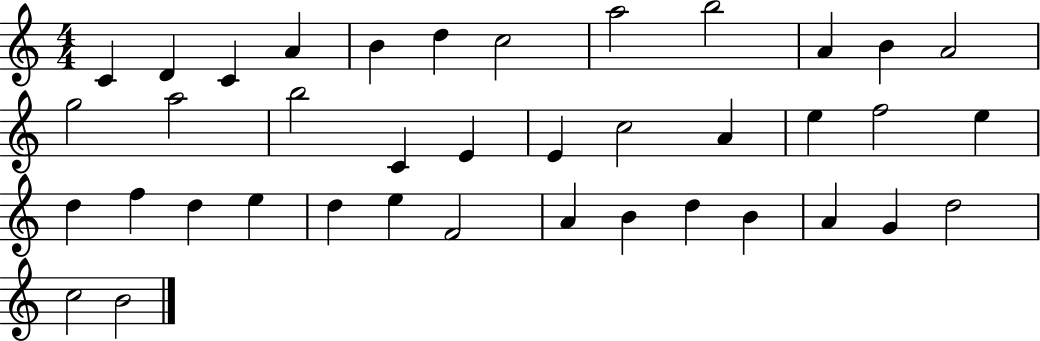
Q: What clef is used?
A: treble